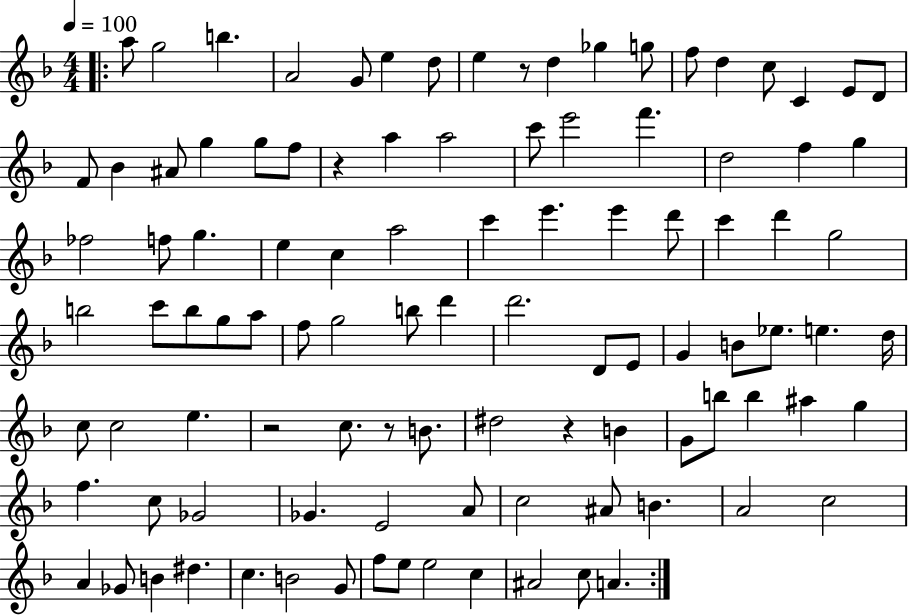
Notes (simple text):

A5/e G5/h B5/q. A4/h G4/e E5/q D5/e E5/q R/e D5/q Gb5/q G5/e F5/e D5/q C5/e C4/q E4/e D4/e F4/e Bb4/q A#4/e G5/q G5/e F5/e R/q A5/q A5/h C6/e E6/h F6/q. D5/h F5/q G5/q Fb5/h F5/e G5/q. E5/q C5/q A5/h C6/q E6/q. E6/q D6/e C6/q D6/q G5/h B5/h C6/e B5/e G5/e A5/e F5/e G5/h B5/e D6/q D6/h. D4/e E4/e G4/q B4/e Eb5/e. E5/q. D5/s C5/e C5/h E5/q. R/h C5/e. R/e B4/e. D#5/h R/q B4/q G4/e B5/e B5/q A#5/q G5/q F5/q. C5/e Gb4/h Gb4/q. E4/h A4/e C5/h A#4/e B4/q. A4/h C5/h A4/q Gb4/e B4/q D#5/q. C5/q. B4/h G4/e F5/e E5/e E5/h C5/q A#4/h C5/e A4/q.